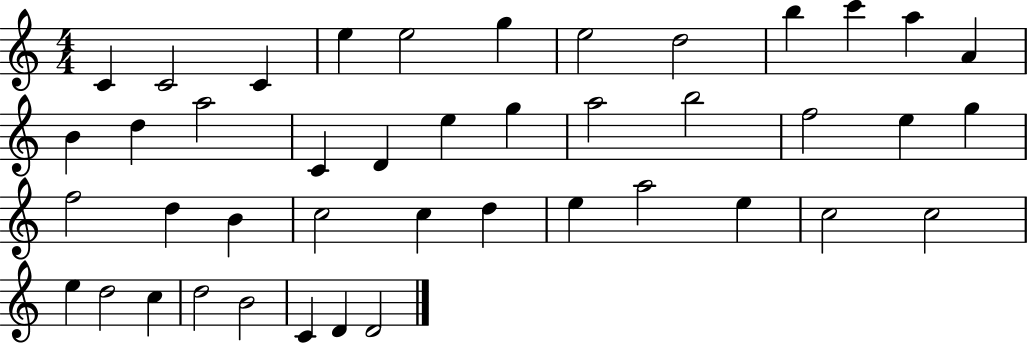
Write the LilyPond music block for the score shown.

{
  \clef treble
  \numericTimeSignature
  \time 4/4
  \key c \major
  c'4 c'2 c'4 | e''4 e''2 g''4 | e''2 d''2 | b''4 c'''4 a''4 a'4 | \break b'4 d''4 a''2 | c'4 d'4 e''4 g''4 | a''2 b''2 | f''2 e''4 g''4 | \break f''2 d''4 b'4 | c''2 c''4 d''4 | e''4 a''2 e''4 | c''2 c''2 | \break e''4 d''2 c''4 | d''2 b'2 | c'4 d'4 d'2 | \bar "|."
}